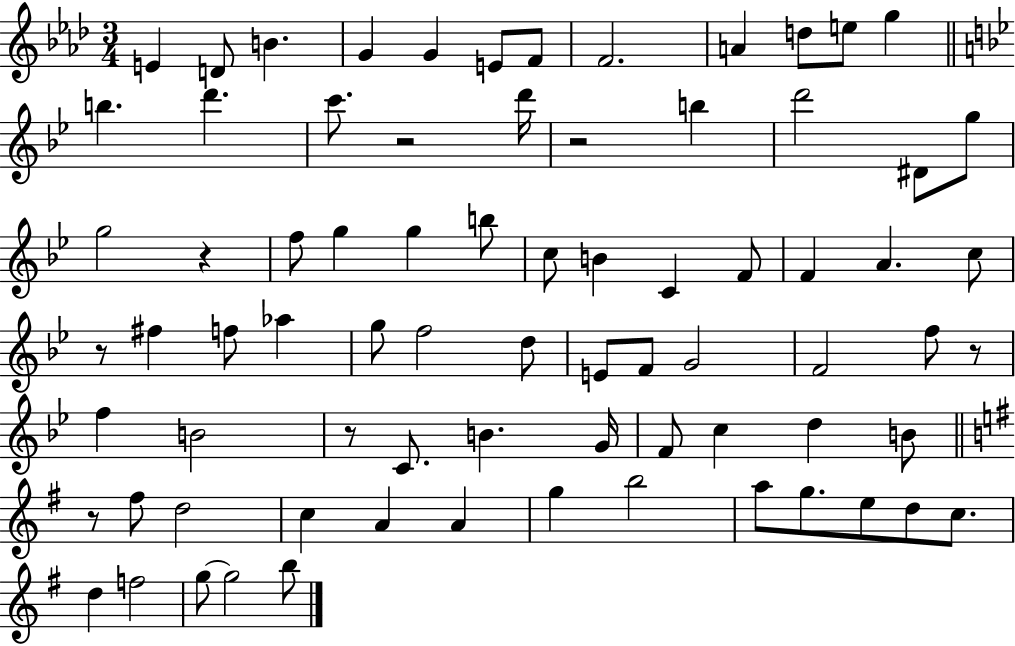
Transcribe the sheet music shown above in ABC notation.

X:1
T:
M:3/4
L:1/8
K:Ab
=E2 =D =B3 | G2 G2 =E F | F6 | =A2 =d =e g2 ||
K:Bb
=b3 d'3 | c'3/2 z4 d'/2 | z4 =b2 | d'4 ^D g |
g4 z2 | f g2 g2 =b | c =B2 C2 F | F2 A3 c |
z ^f2 =f _a2 | g f4 d | =E F G4 | F4 f z |
f2 =B4 | z C3/2 =B3 G/2 | F c2 d2 =B ||
K:G
z f d4 | c2 A2 A2 | g2 b4 | a g3/2 e d c3/2 |
d2 =f4 | g- g4 b |]